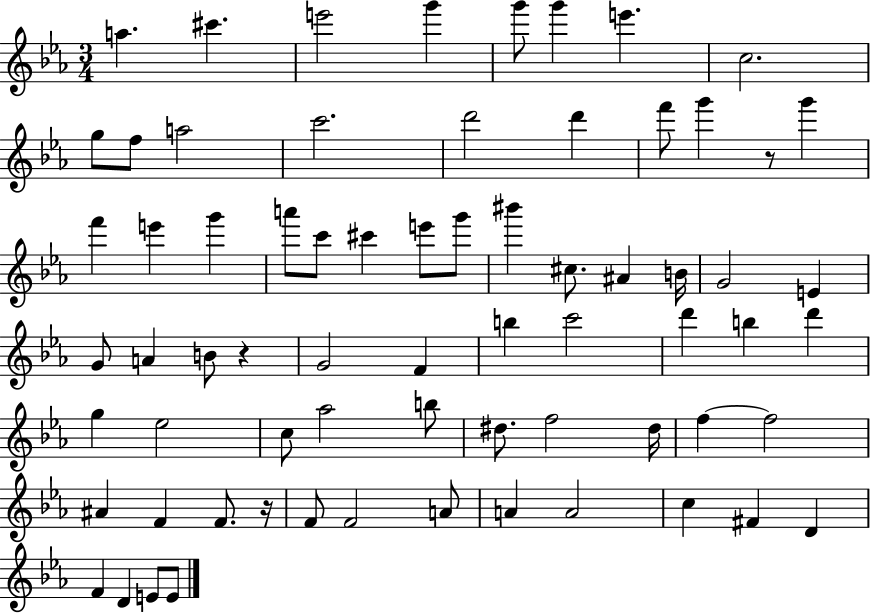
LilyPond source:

{
  \clef treble
  \numericTimeSignature
  \time 3/4
  \key ees \major
  a''4. cis'''4. | e'''2 g'''4 | g'''8 g'''4 e'''4. | c''2. | \break g''8 f''8 a''2 | c'''2. | d'''2 d'''4 | f'''8 g'''4 r8 g'''4 | \break f'''4 e'''4 g'''4 | a'''8 c'''8 cis'''4 e'''8 g'''8 | bis'''4 cis''8. ais'4 b'16 | g'2 e'4 | \break g'8 a'4 b'8 r4 | g'2 f'4 | b''4 c'''2 | d'''4 b''4 d'''4 | \break g''4 ees''2 | c''8 aes''2 b''8 | dis''8. f''2 dis''16 | f''4~ f''2 | \break ais'4 f'4 f'8. r16 | f'8 f'2 a'8 | a'4 a'2 | c''4 fis'4 d'4 | \break f'4 d'4 e'8 e'8 | \bar "|."
}